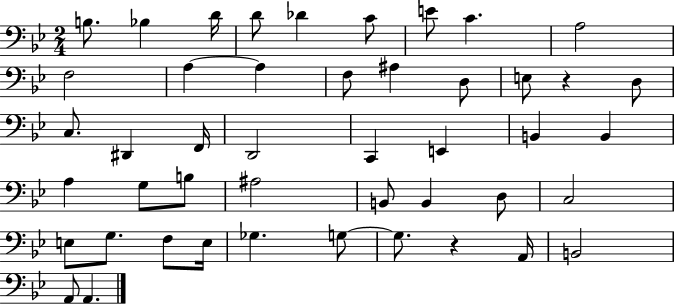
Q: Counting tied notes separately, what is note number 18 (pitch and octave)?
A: C3